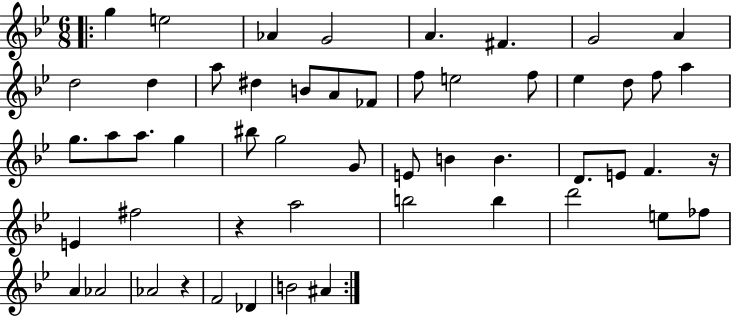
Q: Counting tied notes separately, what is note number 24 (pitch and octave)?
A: A5